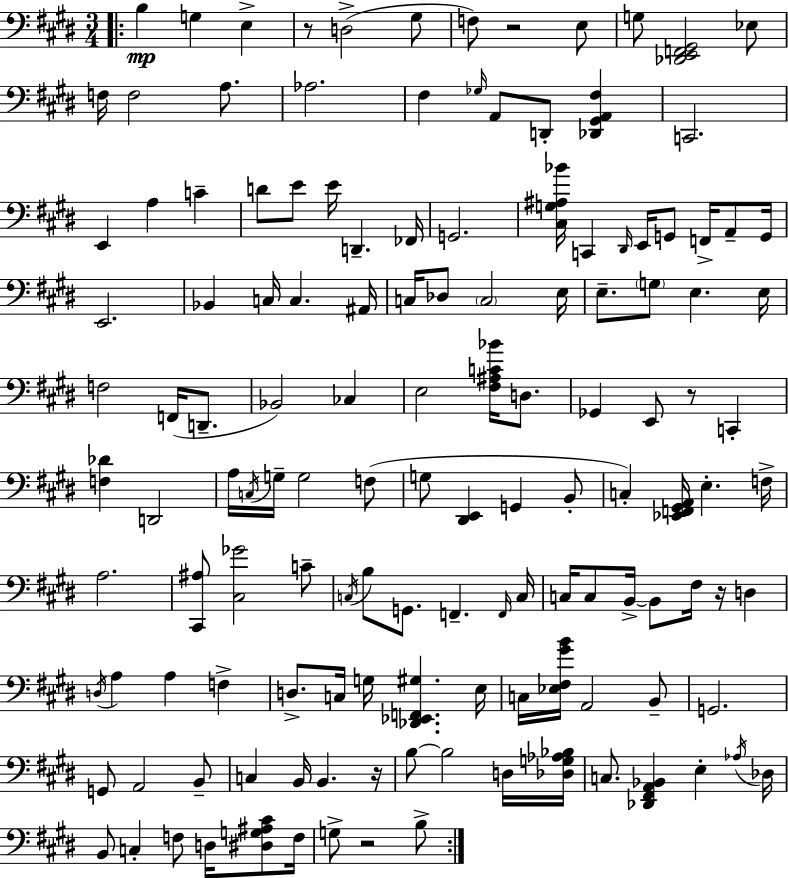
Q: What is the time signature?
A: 3/4